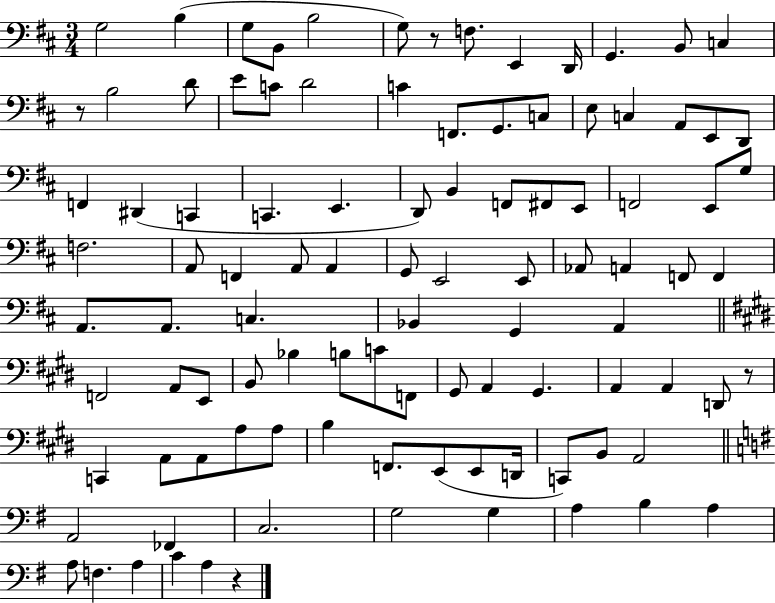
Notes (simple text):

G3/h B3/q G3/e B2/e B3/h G3/e R/e F3/e. E2/q D2/s G2/q. B2/e C3/q R/e B3/h D4/e E4/e C4/e D4/h C4/q F2/e. G2/e. C3/e E3/e C3/q A2/e E2/e D2/e F2/q D#2/q C2/q C2/q. E2/q. D2/e B2/q F2/e F#2/e E2/e F2/h E2/e G3/e F3/h. A2/e F2/q A2/e A2/q G2/e E2/h E2/e Ab2/e A2/q F2/e F2/q A2/e. A2/e. C3/q. Bb2/q G2/q A2/q F2/h A2/e E2/e B2/e Bb3/q B3/e C4/e F2/e G#2/e A2/q G#2/q. A2/q A2/q D2/e R/e C2/q A2/e A2/e A3/e A3/e B3/q F2/e. E2/e E2/e D2/s C2/e B2/e A2/h A2/h Fb2/q C3/h. G3/h G3/q A3/q B3/q A3/q A3/e F3/q. A3/q C4/q A3/q R/q